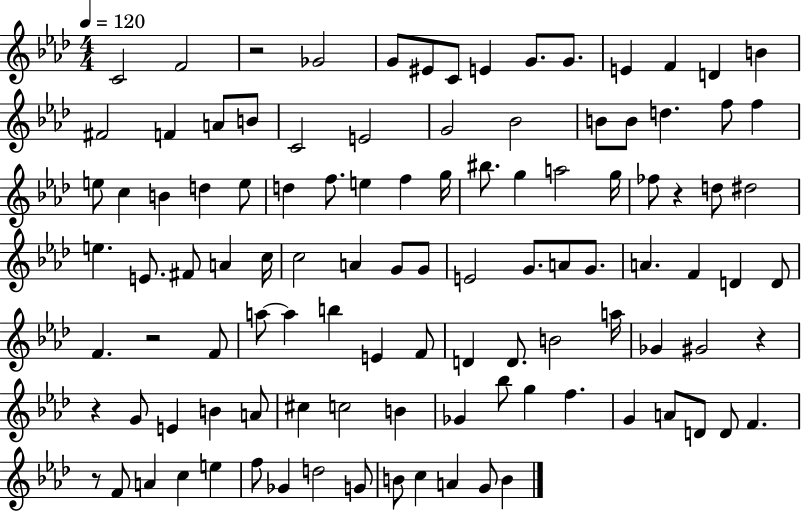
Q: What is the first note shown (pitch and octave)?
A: C4